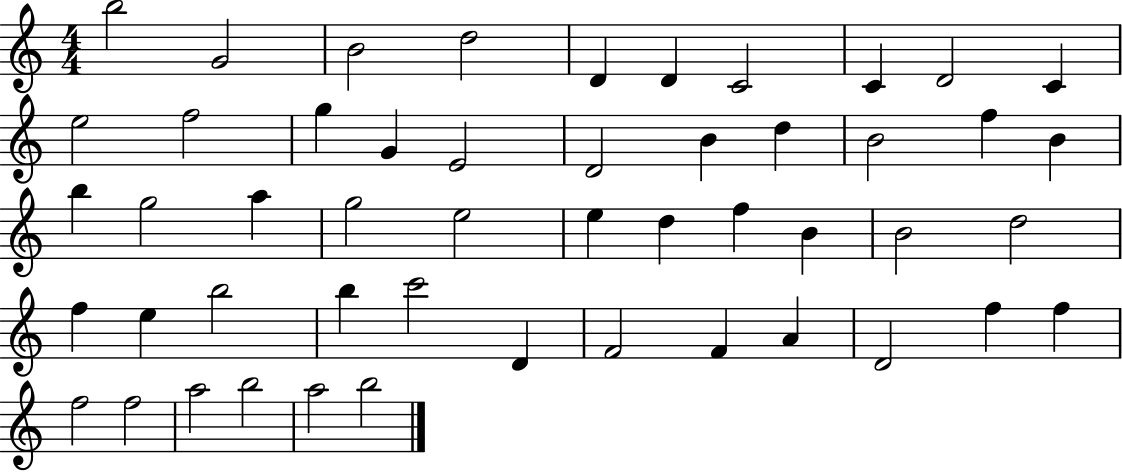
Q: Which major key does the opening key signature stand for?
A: C major